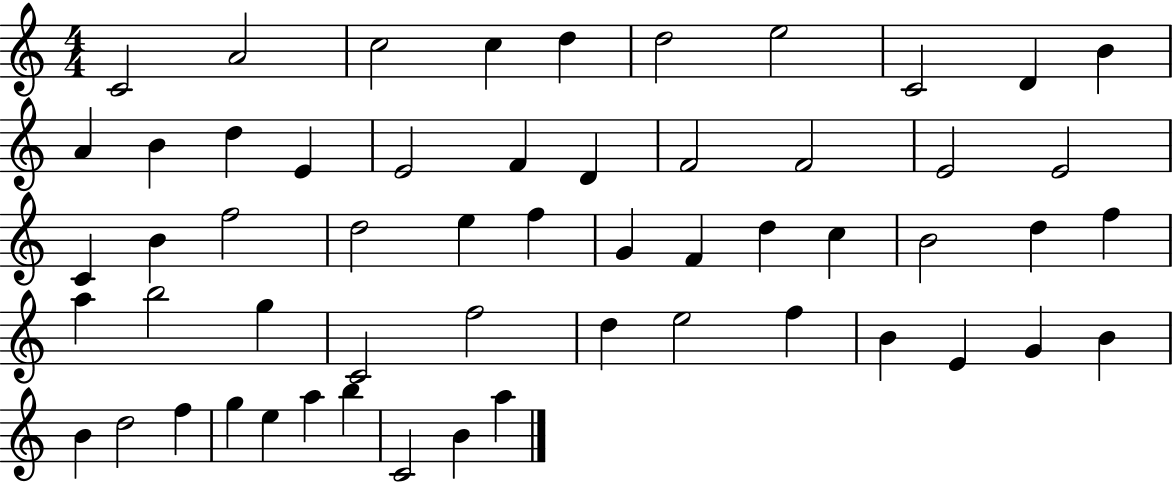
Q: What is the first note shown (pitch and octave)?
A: C4